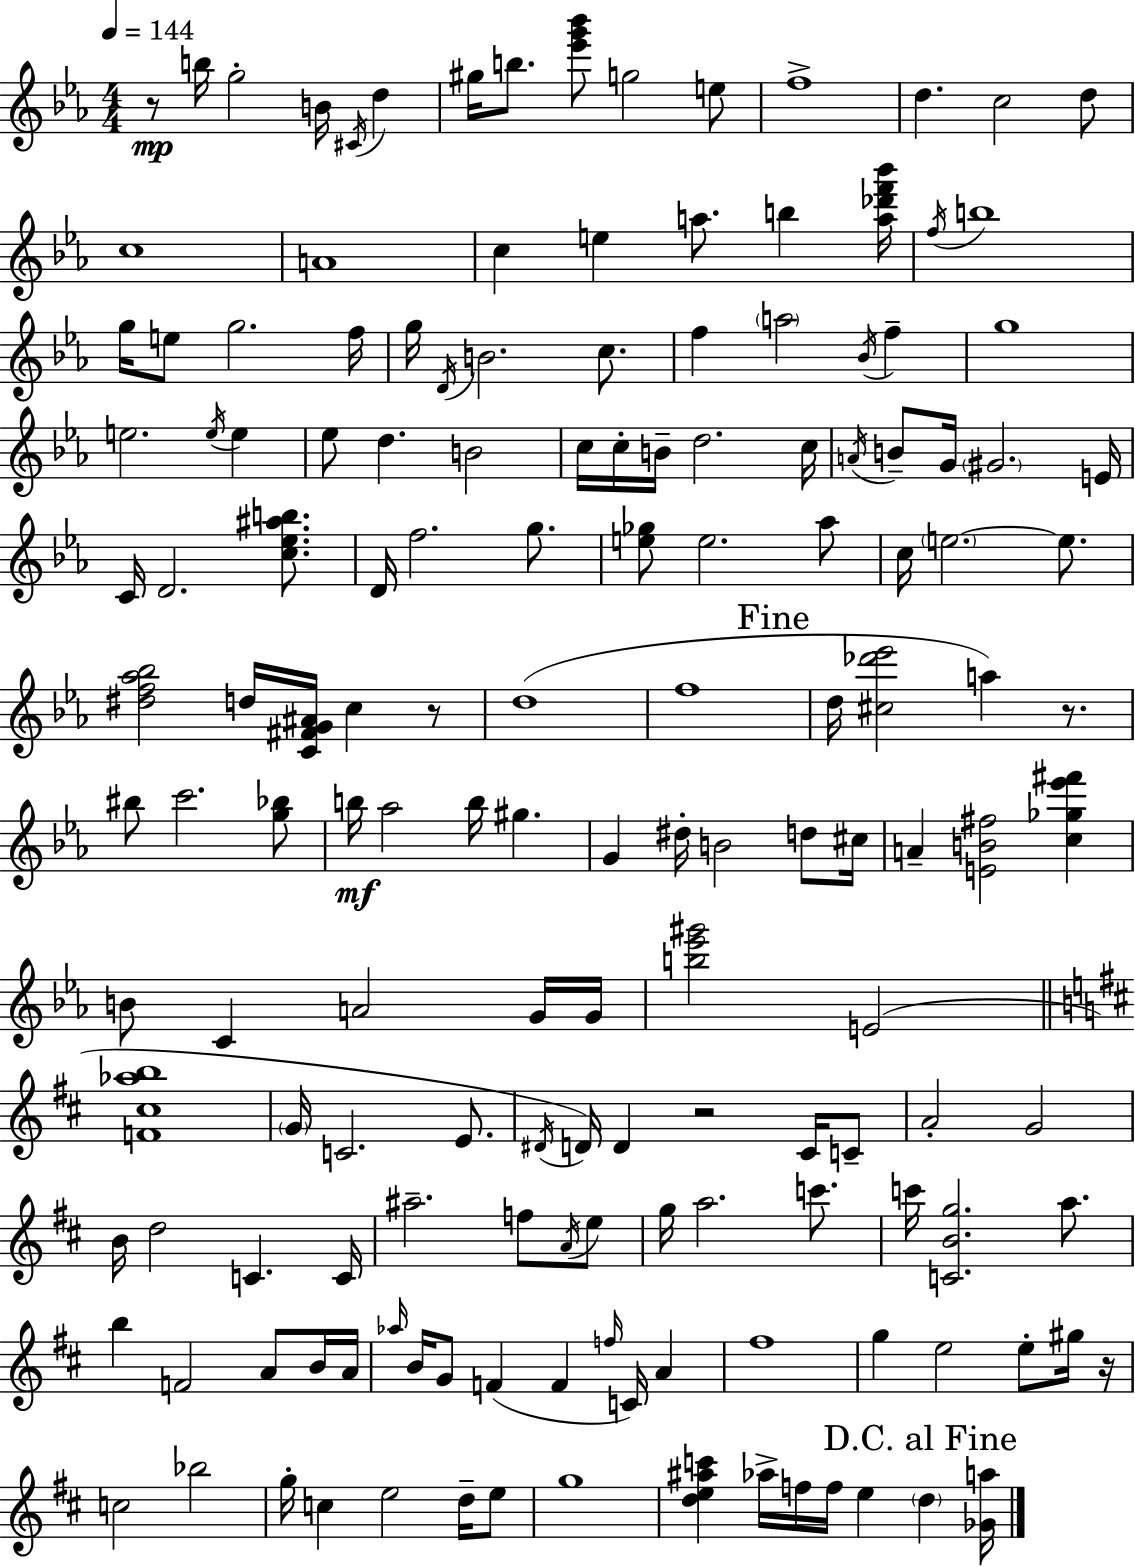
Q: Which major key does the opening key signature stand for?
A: Eb major